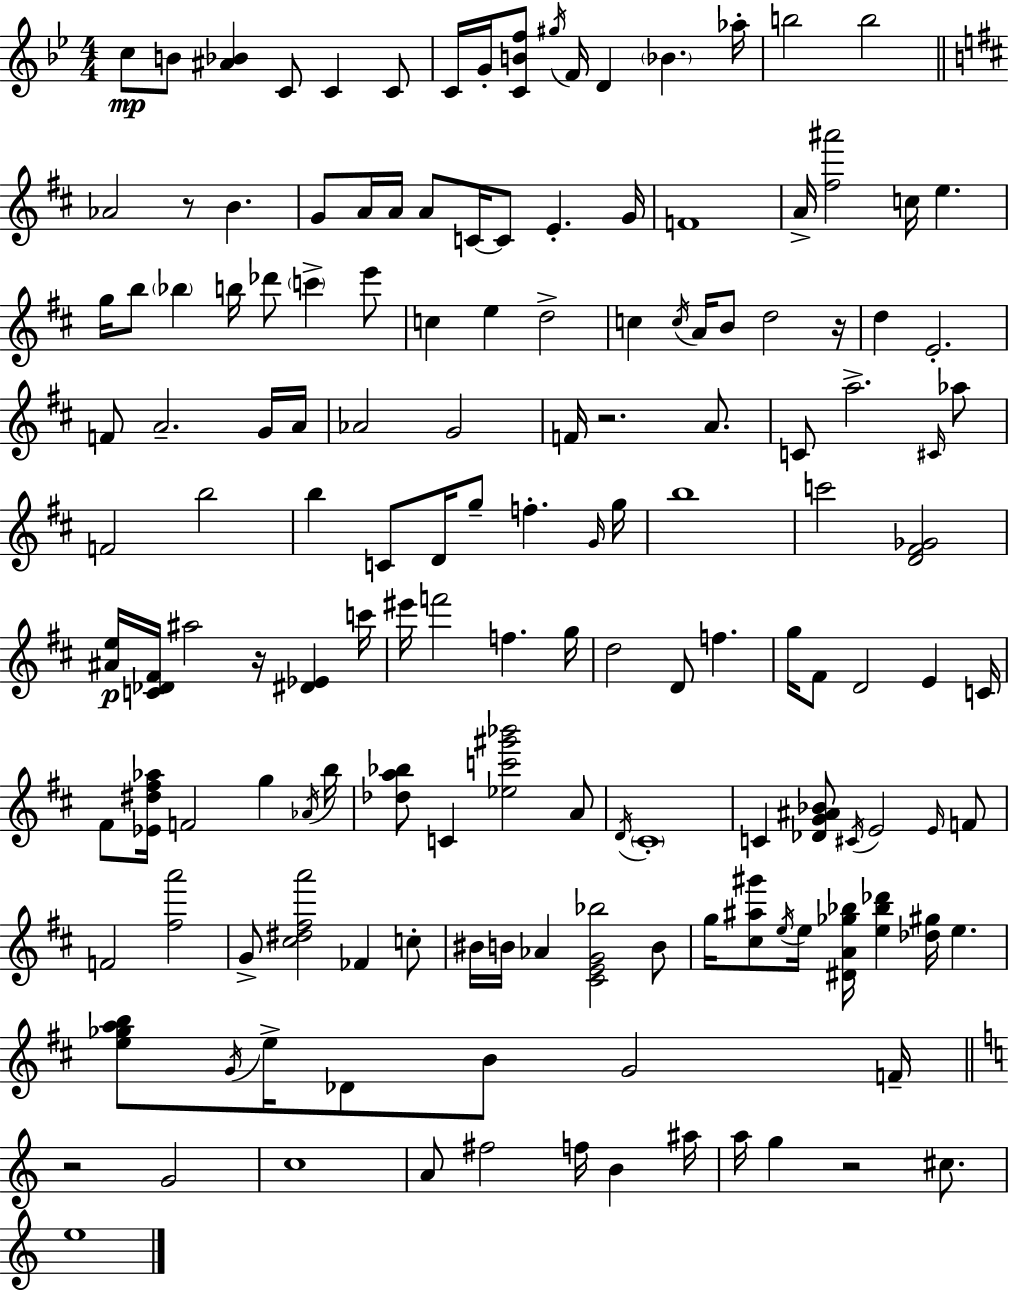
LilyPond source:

{
  \clef treble
  \numericTimeSignature
  \time 4/4
  \key bes \major
  c''8\mp b'8 <ais' bes'>4 c'8 c'4 c'8 | c'16 g'16-. <c' b' f''>8 \acciaccatura { gis''16 } f'16 d'4 \parenthesize bes'4. aes''16-. | b''2 b''2 | \bar "||" \break \key b \minor aes'2 r8 b'4. | g'8 a'16 a'16 a'8 c'16~ c'8 e'4.-. g'16 | f'1 | a'16-> <fis'' ais'''>2 c''16 e''4. | \break g''16 b''8 \parenthesize bes''4 b''16 des'''8 \parenthesize c'''4-> e'''8 | c''4 e''4 d''2-> | c''4 \acciaccatura { c''16 } a'16 b'8 d''2 r16 | d''4 e'2.-. | \break f'8 a'2.-- g'16 a'16 | aes'2 g'2 | f'16 r2. a'8. | c'8 a''2.-> \grace { cis'16 } aes''8 | \break f'2 b''2 | b''4 c'8 d'16 g''8-- f''4.-. \grace { g'16 } g''16 | b''1 | c'''2 <d' fis' ges'>2 | \break <ais' e''>16\p <c' des' fis'>16 ais''2 r16 <dis' ees'>4 c'''16 | eis'''16 f'''2 f''4. g''16 | d''2 d'8 f''4. | g''16 fis'8 d'2 e'4 c'16 | \break fis'8 <ees' dis'' fis'' aes''>16 f'2 g''4 \acciaccatura { aes'16 } b''16 | <des'' a'' bes''>8 c'4 <ees'' c''' gis''' bes'''>2 a'8 | \acciaccatura { d'16 } \parenthesize cis'1-. | c'4 <des' g' ais' bes'>8 \acciaccatura { cis'16 } e'2 \grace { e'16 } f'8 | \break f'2 <fis'' a'''>2 | g'8-> <cis'' dis'' fis'' a'''>2 fes'4 c''8-. | bis'16 b'16 aes'4 <cis' e' g' bes''>2 b'8 | g''16 <cis'' ais'' gis'''>8 \acciaccatura { e''16 } e''16 <dis' a' ges'' bes''>16 <e'' bes'' des'''>4 <des'' gis''>16 e''4. | \break <e'' ges'' a'' b''>8 \acciaccatura { g'16 } e''16-> des'8 b'8 g'2 f'16-- | \bar "||" \break \key c \major r2 g'2 | c''1 | a'8 fis''2 f''16 b'4 ais''16 | a''16 g''4 r2 cis''8. | \break e''1 | \bar "|."
}